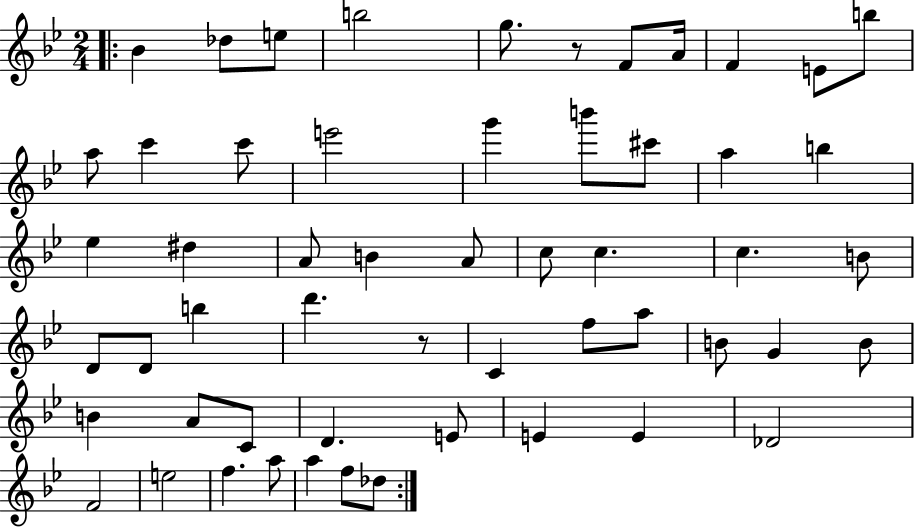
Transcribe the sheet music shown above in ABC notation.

X:1
T:
M:2/4
L:1/8
K:Bb
|: B2 _d =e | =b4 | g3/2 z F A/2 | F2 =E =b |
a c'2 c' | =e'4 | g'2 =b' ^c' | a2 =b2 |
e2 ^d2 | A =B2 A | c c3 | c3 =B |
D D =b2 | d'3 z | C2 f a | =B G2 =B |
=B2 A C | D3 =E | =E2 =E2 | _D4 |
F4 | =e4 | f3 a | a2 f _d :|